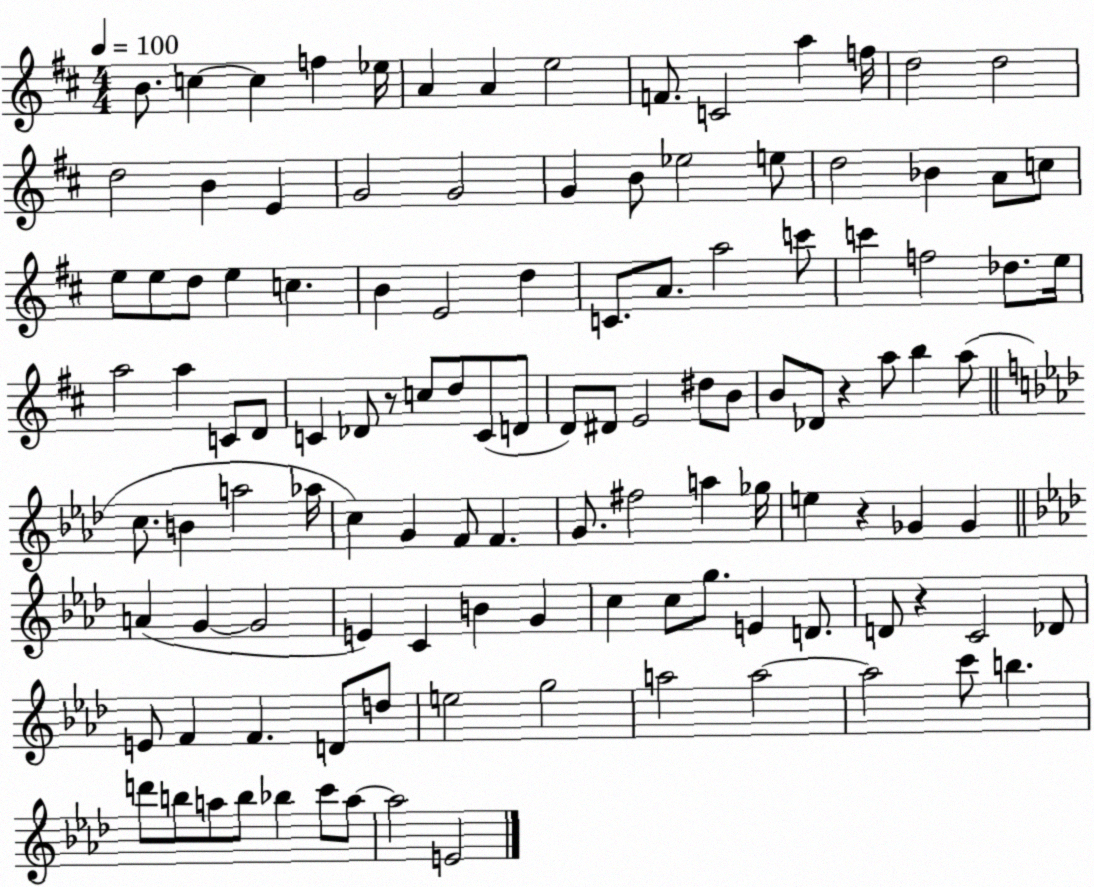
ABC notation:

X:1
T:
M:4/4
L:1/8
Q:1/4=100
K:D
B3/2 =c2- =c2 =f2 _e/2 | A2 A2 e4 | =F3/2 =C4 a2 =f/2 | d4 d4 |
d4 B2 E2 | G4 G4 | G2 B _e4 =e | d4 _B2 A =c |
e e d e2 =c3 | B2 E4 d2 | =C3/2 A3/2 a4 =c' | =c'2 =f4 _d3/2 e/2 |
a4 a2 =C D | =C2 _D z =c =d (=C =D | D) ^D E4 ^d B | B _D z2 a b2 (a ||
K:Fm
c3/2 =B2 =a4 _a/2 | c2) G2 F F3 | G3/2 ^f4 =a2 _g/2 | =e2 z2 _G2 _G2 ||
K:Ab
(=A2 G2- G4 | =E2) C2 =B2 G2 | c2 c g3/2 =E2 =D3/2 | =D z2 C4 _D |
=E F2 F3 =D =d | =e4 g4 | =a4 =a4- | =a4 c' =b3 |
=d' =b =a =b _b2 c' =a- | =a4 =E4 |]